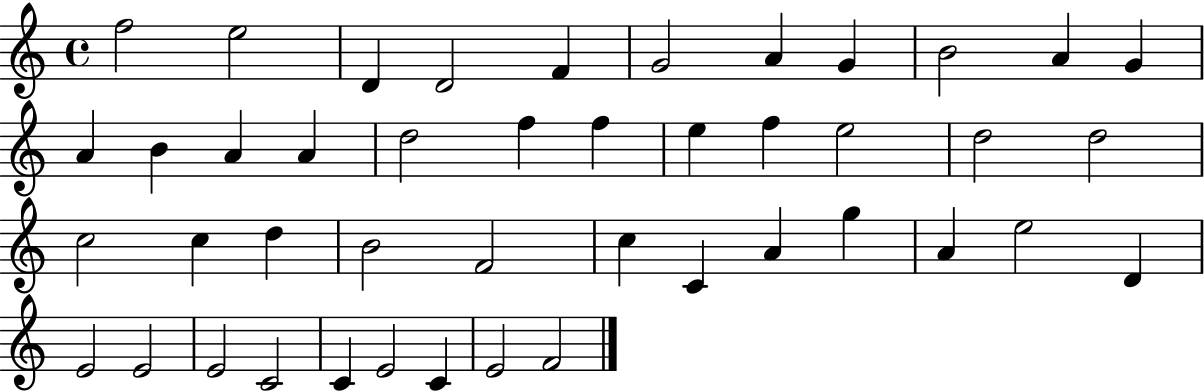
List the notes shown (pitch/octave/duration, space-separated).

F5/h E5/h D4/q D4/h F4/q G4/h A4/q G4/q B4/h A4/q G4/q A4/q B4/q A4/q A4/q D5/h F5/q F5/q E5/q F5/q E5/h D5/h D5/h C5/h C5/q D5/q B4/h F4/h C5/q C4/q A4/q G5/q A4/q E5/h D4/q E4/h E4/h E4/h C4/h C4/q E4/h C4/q E4/h F4/h